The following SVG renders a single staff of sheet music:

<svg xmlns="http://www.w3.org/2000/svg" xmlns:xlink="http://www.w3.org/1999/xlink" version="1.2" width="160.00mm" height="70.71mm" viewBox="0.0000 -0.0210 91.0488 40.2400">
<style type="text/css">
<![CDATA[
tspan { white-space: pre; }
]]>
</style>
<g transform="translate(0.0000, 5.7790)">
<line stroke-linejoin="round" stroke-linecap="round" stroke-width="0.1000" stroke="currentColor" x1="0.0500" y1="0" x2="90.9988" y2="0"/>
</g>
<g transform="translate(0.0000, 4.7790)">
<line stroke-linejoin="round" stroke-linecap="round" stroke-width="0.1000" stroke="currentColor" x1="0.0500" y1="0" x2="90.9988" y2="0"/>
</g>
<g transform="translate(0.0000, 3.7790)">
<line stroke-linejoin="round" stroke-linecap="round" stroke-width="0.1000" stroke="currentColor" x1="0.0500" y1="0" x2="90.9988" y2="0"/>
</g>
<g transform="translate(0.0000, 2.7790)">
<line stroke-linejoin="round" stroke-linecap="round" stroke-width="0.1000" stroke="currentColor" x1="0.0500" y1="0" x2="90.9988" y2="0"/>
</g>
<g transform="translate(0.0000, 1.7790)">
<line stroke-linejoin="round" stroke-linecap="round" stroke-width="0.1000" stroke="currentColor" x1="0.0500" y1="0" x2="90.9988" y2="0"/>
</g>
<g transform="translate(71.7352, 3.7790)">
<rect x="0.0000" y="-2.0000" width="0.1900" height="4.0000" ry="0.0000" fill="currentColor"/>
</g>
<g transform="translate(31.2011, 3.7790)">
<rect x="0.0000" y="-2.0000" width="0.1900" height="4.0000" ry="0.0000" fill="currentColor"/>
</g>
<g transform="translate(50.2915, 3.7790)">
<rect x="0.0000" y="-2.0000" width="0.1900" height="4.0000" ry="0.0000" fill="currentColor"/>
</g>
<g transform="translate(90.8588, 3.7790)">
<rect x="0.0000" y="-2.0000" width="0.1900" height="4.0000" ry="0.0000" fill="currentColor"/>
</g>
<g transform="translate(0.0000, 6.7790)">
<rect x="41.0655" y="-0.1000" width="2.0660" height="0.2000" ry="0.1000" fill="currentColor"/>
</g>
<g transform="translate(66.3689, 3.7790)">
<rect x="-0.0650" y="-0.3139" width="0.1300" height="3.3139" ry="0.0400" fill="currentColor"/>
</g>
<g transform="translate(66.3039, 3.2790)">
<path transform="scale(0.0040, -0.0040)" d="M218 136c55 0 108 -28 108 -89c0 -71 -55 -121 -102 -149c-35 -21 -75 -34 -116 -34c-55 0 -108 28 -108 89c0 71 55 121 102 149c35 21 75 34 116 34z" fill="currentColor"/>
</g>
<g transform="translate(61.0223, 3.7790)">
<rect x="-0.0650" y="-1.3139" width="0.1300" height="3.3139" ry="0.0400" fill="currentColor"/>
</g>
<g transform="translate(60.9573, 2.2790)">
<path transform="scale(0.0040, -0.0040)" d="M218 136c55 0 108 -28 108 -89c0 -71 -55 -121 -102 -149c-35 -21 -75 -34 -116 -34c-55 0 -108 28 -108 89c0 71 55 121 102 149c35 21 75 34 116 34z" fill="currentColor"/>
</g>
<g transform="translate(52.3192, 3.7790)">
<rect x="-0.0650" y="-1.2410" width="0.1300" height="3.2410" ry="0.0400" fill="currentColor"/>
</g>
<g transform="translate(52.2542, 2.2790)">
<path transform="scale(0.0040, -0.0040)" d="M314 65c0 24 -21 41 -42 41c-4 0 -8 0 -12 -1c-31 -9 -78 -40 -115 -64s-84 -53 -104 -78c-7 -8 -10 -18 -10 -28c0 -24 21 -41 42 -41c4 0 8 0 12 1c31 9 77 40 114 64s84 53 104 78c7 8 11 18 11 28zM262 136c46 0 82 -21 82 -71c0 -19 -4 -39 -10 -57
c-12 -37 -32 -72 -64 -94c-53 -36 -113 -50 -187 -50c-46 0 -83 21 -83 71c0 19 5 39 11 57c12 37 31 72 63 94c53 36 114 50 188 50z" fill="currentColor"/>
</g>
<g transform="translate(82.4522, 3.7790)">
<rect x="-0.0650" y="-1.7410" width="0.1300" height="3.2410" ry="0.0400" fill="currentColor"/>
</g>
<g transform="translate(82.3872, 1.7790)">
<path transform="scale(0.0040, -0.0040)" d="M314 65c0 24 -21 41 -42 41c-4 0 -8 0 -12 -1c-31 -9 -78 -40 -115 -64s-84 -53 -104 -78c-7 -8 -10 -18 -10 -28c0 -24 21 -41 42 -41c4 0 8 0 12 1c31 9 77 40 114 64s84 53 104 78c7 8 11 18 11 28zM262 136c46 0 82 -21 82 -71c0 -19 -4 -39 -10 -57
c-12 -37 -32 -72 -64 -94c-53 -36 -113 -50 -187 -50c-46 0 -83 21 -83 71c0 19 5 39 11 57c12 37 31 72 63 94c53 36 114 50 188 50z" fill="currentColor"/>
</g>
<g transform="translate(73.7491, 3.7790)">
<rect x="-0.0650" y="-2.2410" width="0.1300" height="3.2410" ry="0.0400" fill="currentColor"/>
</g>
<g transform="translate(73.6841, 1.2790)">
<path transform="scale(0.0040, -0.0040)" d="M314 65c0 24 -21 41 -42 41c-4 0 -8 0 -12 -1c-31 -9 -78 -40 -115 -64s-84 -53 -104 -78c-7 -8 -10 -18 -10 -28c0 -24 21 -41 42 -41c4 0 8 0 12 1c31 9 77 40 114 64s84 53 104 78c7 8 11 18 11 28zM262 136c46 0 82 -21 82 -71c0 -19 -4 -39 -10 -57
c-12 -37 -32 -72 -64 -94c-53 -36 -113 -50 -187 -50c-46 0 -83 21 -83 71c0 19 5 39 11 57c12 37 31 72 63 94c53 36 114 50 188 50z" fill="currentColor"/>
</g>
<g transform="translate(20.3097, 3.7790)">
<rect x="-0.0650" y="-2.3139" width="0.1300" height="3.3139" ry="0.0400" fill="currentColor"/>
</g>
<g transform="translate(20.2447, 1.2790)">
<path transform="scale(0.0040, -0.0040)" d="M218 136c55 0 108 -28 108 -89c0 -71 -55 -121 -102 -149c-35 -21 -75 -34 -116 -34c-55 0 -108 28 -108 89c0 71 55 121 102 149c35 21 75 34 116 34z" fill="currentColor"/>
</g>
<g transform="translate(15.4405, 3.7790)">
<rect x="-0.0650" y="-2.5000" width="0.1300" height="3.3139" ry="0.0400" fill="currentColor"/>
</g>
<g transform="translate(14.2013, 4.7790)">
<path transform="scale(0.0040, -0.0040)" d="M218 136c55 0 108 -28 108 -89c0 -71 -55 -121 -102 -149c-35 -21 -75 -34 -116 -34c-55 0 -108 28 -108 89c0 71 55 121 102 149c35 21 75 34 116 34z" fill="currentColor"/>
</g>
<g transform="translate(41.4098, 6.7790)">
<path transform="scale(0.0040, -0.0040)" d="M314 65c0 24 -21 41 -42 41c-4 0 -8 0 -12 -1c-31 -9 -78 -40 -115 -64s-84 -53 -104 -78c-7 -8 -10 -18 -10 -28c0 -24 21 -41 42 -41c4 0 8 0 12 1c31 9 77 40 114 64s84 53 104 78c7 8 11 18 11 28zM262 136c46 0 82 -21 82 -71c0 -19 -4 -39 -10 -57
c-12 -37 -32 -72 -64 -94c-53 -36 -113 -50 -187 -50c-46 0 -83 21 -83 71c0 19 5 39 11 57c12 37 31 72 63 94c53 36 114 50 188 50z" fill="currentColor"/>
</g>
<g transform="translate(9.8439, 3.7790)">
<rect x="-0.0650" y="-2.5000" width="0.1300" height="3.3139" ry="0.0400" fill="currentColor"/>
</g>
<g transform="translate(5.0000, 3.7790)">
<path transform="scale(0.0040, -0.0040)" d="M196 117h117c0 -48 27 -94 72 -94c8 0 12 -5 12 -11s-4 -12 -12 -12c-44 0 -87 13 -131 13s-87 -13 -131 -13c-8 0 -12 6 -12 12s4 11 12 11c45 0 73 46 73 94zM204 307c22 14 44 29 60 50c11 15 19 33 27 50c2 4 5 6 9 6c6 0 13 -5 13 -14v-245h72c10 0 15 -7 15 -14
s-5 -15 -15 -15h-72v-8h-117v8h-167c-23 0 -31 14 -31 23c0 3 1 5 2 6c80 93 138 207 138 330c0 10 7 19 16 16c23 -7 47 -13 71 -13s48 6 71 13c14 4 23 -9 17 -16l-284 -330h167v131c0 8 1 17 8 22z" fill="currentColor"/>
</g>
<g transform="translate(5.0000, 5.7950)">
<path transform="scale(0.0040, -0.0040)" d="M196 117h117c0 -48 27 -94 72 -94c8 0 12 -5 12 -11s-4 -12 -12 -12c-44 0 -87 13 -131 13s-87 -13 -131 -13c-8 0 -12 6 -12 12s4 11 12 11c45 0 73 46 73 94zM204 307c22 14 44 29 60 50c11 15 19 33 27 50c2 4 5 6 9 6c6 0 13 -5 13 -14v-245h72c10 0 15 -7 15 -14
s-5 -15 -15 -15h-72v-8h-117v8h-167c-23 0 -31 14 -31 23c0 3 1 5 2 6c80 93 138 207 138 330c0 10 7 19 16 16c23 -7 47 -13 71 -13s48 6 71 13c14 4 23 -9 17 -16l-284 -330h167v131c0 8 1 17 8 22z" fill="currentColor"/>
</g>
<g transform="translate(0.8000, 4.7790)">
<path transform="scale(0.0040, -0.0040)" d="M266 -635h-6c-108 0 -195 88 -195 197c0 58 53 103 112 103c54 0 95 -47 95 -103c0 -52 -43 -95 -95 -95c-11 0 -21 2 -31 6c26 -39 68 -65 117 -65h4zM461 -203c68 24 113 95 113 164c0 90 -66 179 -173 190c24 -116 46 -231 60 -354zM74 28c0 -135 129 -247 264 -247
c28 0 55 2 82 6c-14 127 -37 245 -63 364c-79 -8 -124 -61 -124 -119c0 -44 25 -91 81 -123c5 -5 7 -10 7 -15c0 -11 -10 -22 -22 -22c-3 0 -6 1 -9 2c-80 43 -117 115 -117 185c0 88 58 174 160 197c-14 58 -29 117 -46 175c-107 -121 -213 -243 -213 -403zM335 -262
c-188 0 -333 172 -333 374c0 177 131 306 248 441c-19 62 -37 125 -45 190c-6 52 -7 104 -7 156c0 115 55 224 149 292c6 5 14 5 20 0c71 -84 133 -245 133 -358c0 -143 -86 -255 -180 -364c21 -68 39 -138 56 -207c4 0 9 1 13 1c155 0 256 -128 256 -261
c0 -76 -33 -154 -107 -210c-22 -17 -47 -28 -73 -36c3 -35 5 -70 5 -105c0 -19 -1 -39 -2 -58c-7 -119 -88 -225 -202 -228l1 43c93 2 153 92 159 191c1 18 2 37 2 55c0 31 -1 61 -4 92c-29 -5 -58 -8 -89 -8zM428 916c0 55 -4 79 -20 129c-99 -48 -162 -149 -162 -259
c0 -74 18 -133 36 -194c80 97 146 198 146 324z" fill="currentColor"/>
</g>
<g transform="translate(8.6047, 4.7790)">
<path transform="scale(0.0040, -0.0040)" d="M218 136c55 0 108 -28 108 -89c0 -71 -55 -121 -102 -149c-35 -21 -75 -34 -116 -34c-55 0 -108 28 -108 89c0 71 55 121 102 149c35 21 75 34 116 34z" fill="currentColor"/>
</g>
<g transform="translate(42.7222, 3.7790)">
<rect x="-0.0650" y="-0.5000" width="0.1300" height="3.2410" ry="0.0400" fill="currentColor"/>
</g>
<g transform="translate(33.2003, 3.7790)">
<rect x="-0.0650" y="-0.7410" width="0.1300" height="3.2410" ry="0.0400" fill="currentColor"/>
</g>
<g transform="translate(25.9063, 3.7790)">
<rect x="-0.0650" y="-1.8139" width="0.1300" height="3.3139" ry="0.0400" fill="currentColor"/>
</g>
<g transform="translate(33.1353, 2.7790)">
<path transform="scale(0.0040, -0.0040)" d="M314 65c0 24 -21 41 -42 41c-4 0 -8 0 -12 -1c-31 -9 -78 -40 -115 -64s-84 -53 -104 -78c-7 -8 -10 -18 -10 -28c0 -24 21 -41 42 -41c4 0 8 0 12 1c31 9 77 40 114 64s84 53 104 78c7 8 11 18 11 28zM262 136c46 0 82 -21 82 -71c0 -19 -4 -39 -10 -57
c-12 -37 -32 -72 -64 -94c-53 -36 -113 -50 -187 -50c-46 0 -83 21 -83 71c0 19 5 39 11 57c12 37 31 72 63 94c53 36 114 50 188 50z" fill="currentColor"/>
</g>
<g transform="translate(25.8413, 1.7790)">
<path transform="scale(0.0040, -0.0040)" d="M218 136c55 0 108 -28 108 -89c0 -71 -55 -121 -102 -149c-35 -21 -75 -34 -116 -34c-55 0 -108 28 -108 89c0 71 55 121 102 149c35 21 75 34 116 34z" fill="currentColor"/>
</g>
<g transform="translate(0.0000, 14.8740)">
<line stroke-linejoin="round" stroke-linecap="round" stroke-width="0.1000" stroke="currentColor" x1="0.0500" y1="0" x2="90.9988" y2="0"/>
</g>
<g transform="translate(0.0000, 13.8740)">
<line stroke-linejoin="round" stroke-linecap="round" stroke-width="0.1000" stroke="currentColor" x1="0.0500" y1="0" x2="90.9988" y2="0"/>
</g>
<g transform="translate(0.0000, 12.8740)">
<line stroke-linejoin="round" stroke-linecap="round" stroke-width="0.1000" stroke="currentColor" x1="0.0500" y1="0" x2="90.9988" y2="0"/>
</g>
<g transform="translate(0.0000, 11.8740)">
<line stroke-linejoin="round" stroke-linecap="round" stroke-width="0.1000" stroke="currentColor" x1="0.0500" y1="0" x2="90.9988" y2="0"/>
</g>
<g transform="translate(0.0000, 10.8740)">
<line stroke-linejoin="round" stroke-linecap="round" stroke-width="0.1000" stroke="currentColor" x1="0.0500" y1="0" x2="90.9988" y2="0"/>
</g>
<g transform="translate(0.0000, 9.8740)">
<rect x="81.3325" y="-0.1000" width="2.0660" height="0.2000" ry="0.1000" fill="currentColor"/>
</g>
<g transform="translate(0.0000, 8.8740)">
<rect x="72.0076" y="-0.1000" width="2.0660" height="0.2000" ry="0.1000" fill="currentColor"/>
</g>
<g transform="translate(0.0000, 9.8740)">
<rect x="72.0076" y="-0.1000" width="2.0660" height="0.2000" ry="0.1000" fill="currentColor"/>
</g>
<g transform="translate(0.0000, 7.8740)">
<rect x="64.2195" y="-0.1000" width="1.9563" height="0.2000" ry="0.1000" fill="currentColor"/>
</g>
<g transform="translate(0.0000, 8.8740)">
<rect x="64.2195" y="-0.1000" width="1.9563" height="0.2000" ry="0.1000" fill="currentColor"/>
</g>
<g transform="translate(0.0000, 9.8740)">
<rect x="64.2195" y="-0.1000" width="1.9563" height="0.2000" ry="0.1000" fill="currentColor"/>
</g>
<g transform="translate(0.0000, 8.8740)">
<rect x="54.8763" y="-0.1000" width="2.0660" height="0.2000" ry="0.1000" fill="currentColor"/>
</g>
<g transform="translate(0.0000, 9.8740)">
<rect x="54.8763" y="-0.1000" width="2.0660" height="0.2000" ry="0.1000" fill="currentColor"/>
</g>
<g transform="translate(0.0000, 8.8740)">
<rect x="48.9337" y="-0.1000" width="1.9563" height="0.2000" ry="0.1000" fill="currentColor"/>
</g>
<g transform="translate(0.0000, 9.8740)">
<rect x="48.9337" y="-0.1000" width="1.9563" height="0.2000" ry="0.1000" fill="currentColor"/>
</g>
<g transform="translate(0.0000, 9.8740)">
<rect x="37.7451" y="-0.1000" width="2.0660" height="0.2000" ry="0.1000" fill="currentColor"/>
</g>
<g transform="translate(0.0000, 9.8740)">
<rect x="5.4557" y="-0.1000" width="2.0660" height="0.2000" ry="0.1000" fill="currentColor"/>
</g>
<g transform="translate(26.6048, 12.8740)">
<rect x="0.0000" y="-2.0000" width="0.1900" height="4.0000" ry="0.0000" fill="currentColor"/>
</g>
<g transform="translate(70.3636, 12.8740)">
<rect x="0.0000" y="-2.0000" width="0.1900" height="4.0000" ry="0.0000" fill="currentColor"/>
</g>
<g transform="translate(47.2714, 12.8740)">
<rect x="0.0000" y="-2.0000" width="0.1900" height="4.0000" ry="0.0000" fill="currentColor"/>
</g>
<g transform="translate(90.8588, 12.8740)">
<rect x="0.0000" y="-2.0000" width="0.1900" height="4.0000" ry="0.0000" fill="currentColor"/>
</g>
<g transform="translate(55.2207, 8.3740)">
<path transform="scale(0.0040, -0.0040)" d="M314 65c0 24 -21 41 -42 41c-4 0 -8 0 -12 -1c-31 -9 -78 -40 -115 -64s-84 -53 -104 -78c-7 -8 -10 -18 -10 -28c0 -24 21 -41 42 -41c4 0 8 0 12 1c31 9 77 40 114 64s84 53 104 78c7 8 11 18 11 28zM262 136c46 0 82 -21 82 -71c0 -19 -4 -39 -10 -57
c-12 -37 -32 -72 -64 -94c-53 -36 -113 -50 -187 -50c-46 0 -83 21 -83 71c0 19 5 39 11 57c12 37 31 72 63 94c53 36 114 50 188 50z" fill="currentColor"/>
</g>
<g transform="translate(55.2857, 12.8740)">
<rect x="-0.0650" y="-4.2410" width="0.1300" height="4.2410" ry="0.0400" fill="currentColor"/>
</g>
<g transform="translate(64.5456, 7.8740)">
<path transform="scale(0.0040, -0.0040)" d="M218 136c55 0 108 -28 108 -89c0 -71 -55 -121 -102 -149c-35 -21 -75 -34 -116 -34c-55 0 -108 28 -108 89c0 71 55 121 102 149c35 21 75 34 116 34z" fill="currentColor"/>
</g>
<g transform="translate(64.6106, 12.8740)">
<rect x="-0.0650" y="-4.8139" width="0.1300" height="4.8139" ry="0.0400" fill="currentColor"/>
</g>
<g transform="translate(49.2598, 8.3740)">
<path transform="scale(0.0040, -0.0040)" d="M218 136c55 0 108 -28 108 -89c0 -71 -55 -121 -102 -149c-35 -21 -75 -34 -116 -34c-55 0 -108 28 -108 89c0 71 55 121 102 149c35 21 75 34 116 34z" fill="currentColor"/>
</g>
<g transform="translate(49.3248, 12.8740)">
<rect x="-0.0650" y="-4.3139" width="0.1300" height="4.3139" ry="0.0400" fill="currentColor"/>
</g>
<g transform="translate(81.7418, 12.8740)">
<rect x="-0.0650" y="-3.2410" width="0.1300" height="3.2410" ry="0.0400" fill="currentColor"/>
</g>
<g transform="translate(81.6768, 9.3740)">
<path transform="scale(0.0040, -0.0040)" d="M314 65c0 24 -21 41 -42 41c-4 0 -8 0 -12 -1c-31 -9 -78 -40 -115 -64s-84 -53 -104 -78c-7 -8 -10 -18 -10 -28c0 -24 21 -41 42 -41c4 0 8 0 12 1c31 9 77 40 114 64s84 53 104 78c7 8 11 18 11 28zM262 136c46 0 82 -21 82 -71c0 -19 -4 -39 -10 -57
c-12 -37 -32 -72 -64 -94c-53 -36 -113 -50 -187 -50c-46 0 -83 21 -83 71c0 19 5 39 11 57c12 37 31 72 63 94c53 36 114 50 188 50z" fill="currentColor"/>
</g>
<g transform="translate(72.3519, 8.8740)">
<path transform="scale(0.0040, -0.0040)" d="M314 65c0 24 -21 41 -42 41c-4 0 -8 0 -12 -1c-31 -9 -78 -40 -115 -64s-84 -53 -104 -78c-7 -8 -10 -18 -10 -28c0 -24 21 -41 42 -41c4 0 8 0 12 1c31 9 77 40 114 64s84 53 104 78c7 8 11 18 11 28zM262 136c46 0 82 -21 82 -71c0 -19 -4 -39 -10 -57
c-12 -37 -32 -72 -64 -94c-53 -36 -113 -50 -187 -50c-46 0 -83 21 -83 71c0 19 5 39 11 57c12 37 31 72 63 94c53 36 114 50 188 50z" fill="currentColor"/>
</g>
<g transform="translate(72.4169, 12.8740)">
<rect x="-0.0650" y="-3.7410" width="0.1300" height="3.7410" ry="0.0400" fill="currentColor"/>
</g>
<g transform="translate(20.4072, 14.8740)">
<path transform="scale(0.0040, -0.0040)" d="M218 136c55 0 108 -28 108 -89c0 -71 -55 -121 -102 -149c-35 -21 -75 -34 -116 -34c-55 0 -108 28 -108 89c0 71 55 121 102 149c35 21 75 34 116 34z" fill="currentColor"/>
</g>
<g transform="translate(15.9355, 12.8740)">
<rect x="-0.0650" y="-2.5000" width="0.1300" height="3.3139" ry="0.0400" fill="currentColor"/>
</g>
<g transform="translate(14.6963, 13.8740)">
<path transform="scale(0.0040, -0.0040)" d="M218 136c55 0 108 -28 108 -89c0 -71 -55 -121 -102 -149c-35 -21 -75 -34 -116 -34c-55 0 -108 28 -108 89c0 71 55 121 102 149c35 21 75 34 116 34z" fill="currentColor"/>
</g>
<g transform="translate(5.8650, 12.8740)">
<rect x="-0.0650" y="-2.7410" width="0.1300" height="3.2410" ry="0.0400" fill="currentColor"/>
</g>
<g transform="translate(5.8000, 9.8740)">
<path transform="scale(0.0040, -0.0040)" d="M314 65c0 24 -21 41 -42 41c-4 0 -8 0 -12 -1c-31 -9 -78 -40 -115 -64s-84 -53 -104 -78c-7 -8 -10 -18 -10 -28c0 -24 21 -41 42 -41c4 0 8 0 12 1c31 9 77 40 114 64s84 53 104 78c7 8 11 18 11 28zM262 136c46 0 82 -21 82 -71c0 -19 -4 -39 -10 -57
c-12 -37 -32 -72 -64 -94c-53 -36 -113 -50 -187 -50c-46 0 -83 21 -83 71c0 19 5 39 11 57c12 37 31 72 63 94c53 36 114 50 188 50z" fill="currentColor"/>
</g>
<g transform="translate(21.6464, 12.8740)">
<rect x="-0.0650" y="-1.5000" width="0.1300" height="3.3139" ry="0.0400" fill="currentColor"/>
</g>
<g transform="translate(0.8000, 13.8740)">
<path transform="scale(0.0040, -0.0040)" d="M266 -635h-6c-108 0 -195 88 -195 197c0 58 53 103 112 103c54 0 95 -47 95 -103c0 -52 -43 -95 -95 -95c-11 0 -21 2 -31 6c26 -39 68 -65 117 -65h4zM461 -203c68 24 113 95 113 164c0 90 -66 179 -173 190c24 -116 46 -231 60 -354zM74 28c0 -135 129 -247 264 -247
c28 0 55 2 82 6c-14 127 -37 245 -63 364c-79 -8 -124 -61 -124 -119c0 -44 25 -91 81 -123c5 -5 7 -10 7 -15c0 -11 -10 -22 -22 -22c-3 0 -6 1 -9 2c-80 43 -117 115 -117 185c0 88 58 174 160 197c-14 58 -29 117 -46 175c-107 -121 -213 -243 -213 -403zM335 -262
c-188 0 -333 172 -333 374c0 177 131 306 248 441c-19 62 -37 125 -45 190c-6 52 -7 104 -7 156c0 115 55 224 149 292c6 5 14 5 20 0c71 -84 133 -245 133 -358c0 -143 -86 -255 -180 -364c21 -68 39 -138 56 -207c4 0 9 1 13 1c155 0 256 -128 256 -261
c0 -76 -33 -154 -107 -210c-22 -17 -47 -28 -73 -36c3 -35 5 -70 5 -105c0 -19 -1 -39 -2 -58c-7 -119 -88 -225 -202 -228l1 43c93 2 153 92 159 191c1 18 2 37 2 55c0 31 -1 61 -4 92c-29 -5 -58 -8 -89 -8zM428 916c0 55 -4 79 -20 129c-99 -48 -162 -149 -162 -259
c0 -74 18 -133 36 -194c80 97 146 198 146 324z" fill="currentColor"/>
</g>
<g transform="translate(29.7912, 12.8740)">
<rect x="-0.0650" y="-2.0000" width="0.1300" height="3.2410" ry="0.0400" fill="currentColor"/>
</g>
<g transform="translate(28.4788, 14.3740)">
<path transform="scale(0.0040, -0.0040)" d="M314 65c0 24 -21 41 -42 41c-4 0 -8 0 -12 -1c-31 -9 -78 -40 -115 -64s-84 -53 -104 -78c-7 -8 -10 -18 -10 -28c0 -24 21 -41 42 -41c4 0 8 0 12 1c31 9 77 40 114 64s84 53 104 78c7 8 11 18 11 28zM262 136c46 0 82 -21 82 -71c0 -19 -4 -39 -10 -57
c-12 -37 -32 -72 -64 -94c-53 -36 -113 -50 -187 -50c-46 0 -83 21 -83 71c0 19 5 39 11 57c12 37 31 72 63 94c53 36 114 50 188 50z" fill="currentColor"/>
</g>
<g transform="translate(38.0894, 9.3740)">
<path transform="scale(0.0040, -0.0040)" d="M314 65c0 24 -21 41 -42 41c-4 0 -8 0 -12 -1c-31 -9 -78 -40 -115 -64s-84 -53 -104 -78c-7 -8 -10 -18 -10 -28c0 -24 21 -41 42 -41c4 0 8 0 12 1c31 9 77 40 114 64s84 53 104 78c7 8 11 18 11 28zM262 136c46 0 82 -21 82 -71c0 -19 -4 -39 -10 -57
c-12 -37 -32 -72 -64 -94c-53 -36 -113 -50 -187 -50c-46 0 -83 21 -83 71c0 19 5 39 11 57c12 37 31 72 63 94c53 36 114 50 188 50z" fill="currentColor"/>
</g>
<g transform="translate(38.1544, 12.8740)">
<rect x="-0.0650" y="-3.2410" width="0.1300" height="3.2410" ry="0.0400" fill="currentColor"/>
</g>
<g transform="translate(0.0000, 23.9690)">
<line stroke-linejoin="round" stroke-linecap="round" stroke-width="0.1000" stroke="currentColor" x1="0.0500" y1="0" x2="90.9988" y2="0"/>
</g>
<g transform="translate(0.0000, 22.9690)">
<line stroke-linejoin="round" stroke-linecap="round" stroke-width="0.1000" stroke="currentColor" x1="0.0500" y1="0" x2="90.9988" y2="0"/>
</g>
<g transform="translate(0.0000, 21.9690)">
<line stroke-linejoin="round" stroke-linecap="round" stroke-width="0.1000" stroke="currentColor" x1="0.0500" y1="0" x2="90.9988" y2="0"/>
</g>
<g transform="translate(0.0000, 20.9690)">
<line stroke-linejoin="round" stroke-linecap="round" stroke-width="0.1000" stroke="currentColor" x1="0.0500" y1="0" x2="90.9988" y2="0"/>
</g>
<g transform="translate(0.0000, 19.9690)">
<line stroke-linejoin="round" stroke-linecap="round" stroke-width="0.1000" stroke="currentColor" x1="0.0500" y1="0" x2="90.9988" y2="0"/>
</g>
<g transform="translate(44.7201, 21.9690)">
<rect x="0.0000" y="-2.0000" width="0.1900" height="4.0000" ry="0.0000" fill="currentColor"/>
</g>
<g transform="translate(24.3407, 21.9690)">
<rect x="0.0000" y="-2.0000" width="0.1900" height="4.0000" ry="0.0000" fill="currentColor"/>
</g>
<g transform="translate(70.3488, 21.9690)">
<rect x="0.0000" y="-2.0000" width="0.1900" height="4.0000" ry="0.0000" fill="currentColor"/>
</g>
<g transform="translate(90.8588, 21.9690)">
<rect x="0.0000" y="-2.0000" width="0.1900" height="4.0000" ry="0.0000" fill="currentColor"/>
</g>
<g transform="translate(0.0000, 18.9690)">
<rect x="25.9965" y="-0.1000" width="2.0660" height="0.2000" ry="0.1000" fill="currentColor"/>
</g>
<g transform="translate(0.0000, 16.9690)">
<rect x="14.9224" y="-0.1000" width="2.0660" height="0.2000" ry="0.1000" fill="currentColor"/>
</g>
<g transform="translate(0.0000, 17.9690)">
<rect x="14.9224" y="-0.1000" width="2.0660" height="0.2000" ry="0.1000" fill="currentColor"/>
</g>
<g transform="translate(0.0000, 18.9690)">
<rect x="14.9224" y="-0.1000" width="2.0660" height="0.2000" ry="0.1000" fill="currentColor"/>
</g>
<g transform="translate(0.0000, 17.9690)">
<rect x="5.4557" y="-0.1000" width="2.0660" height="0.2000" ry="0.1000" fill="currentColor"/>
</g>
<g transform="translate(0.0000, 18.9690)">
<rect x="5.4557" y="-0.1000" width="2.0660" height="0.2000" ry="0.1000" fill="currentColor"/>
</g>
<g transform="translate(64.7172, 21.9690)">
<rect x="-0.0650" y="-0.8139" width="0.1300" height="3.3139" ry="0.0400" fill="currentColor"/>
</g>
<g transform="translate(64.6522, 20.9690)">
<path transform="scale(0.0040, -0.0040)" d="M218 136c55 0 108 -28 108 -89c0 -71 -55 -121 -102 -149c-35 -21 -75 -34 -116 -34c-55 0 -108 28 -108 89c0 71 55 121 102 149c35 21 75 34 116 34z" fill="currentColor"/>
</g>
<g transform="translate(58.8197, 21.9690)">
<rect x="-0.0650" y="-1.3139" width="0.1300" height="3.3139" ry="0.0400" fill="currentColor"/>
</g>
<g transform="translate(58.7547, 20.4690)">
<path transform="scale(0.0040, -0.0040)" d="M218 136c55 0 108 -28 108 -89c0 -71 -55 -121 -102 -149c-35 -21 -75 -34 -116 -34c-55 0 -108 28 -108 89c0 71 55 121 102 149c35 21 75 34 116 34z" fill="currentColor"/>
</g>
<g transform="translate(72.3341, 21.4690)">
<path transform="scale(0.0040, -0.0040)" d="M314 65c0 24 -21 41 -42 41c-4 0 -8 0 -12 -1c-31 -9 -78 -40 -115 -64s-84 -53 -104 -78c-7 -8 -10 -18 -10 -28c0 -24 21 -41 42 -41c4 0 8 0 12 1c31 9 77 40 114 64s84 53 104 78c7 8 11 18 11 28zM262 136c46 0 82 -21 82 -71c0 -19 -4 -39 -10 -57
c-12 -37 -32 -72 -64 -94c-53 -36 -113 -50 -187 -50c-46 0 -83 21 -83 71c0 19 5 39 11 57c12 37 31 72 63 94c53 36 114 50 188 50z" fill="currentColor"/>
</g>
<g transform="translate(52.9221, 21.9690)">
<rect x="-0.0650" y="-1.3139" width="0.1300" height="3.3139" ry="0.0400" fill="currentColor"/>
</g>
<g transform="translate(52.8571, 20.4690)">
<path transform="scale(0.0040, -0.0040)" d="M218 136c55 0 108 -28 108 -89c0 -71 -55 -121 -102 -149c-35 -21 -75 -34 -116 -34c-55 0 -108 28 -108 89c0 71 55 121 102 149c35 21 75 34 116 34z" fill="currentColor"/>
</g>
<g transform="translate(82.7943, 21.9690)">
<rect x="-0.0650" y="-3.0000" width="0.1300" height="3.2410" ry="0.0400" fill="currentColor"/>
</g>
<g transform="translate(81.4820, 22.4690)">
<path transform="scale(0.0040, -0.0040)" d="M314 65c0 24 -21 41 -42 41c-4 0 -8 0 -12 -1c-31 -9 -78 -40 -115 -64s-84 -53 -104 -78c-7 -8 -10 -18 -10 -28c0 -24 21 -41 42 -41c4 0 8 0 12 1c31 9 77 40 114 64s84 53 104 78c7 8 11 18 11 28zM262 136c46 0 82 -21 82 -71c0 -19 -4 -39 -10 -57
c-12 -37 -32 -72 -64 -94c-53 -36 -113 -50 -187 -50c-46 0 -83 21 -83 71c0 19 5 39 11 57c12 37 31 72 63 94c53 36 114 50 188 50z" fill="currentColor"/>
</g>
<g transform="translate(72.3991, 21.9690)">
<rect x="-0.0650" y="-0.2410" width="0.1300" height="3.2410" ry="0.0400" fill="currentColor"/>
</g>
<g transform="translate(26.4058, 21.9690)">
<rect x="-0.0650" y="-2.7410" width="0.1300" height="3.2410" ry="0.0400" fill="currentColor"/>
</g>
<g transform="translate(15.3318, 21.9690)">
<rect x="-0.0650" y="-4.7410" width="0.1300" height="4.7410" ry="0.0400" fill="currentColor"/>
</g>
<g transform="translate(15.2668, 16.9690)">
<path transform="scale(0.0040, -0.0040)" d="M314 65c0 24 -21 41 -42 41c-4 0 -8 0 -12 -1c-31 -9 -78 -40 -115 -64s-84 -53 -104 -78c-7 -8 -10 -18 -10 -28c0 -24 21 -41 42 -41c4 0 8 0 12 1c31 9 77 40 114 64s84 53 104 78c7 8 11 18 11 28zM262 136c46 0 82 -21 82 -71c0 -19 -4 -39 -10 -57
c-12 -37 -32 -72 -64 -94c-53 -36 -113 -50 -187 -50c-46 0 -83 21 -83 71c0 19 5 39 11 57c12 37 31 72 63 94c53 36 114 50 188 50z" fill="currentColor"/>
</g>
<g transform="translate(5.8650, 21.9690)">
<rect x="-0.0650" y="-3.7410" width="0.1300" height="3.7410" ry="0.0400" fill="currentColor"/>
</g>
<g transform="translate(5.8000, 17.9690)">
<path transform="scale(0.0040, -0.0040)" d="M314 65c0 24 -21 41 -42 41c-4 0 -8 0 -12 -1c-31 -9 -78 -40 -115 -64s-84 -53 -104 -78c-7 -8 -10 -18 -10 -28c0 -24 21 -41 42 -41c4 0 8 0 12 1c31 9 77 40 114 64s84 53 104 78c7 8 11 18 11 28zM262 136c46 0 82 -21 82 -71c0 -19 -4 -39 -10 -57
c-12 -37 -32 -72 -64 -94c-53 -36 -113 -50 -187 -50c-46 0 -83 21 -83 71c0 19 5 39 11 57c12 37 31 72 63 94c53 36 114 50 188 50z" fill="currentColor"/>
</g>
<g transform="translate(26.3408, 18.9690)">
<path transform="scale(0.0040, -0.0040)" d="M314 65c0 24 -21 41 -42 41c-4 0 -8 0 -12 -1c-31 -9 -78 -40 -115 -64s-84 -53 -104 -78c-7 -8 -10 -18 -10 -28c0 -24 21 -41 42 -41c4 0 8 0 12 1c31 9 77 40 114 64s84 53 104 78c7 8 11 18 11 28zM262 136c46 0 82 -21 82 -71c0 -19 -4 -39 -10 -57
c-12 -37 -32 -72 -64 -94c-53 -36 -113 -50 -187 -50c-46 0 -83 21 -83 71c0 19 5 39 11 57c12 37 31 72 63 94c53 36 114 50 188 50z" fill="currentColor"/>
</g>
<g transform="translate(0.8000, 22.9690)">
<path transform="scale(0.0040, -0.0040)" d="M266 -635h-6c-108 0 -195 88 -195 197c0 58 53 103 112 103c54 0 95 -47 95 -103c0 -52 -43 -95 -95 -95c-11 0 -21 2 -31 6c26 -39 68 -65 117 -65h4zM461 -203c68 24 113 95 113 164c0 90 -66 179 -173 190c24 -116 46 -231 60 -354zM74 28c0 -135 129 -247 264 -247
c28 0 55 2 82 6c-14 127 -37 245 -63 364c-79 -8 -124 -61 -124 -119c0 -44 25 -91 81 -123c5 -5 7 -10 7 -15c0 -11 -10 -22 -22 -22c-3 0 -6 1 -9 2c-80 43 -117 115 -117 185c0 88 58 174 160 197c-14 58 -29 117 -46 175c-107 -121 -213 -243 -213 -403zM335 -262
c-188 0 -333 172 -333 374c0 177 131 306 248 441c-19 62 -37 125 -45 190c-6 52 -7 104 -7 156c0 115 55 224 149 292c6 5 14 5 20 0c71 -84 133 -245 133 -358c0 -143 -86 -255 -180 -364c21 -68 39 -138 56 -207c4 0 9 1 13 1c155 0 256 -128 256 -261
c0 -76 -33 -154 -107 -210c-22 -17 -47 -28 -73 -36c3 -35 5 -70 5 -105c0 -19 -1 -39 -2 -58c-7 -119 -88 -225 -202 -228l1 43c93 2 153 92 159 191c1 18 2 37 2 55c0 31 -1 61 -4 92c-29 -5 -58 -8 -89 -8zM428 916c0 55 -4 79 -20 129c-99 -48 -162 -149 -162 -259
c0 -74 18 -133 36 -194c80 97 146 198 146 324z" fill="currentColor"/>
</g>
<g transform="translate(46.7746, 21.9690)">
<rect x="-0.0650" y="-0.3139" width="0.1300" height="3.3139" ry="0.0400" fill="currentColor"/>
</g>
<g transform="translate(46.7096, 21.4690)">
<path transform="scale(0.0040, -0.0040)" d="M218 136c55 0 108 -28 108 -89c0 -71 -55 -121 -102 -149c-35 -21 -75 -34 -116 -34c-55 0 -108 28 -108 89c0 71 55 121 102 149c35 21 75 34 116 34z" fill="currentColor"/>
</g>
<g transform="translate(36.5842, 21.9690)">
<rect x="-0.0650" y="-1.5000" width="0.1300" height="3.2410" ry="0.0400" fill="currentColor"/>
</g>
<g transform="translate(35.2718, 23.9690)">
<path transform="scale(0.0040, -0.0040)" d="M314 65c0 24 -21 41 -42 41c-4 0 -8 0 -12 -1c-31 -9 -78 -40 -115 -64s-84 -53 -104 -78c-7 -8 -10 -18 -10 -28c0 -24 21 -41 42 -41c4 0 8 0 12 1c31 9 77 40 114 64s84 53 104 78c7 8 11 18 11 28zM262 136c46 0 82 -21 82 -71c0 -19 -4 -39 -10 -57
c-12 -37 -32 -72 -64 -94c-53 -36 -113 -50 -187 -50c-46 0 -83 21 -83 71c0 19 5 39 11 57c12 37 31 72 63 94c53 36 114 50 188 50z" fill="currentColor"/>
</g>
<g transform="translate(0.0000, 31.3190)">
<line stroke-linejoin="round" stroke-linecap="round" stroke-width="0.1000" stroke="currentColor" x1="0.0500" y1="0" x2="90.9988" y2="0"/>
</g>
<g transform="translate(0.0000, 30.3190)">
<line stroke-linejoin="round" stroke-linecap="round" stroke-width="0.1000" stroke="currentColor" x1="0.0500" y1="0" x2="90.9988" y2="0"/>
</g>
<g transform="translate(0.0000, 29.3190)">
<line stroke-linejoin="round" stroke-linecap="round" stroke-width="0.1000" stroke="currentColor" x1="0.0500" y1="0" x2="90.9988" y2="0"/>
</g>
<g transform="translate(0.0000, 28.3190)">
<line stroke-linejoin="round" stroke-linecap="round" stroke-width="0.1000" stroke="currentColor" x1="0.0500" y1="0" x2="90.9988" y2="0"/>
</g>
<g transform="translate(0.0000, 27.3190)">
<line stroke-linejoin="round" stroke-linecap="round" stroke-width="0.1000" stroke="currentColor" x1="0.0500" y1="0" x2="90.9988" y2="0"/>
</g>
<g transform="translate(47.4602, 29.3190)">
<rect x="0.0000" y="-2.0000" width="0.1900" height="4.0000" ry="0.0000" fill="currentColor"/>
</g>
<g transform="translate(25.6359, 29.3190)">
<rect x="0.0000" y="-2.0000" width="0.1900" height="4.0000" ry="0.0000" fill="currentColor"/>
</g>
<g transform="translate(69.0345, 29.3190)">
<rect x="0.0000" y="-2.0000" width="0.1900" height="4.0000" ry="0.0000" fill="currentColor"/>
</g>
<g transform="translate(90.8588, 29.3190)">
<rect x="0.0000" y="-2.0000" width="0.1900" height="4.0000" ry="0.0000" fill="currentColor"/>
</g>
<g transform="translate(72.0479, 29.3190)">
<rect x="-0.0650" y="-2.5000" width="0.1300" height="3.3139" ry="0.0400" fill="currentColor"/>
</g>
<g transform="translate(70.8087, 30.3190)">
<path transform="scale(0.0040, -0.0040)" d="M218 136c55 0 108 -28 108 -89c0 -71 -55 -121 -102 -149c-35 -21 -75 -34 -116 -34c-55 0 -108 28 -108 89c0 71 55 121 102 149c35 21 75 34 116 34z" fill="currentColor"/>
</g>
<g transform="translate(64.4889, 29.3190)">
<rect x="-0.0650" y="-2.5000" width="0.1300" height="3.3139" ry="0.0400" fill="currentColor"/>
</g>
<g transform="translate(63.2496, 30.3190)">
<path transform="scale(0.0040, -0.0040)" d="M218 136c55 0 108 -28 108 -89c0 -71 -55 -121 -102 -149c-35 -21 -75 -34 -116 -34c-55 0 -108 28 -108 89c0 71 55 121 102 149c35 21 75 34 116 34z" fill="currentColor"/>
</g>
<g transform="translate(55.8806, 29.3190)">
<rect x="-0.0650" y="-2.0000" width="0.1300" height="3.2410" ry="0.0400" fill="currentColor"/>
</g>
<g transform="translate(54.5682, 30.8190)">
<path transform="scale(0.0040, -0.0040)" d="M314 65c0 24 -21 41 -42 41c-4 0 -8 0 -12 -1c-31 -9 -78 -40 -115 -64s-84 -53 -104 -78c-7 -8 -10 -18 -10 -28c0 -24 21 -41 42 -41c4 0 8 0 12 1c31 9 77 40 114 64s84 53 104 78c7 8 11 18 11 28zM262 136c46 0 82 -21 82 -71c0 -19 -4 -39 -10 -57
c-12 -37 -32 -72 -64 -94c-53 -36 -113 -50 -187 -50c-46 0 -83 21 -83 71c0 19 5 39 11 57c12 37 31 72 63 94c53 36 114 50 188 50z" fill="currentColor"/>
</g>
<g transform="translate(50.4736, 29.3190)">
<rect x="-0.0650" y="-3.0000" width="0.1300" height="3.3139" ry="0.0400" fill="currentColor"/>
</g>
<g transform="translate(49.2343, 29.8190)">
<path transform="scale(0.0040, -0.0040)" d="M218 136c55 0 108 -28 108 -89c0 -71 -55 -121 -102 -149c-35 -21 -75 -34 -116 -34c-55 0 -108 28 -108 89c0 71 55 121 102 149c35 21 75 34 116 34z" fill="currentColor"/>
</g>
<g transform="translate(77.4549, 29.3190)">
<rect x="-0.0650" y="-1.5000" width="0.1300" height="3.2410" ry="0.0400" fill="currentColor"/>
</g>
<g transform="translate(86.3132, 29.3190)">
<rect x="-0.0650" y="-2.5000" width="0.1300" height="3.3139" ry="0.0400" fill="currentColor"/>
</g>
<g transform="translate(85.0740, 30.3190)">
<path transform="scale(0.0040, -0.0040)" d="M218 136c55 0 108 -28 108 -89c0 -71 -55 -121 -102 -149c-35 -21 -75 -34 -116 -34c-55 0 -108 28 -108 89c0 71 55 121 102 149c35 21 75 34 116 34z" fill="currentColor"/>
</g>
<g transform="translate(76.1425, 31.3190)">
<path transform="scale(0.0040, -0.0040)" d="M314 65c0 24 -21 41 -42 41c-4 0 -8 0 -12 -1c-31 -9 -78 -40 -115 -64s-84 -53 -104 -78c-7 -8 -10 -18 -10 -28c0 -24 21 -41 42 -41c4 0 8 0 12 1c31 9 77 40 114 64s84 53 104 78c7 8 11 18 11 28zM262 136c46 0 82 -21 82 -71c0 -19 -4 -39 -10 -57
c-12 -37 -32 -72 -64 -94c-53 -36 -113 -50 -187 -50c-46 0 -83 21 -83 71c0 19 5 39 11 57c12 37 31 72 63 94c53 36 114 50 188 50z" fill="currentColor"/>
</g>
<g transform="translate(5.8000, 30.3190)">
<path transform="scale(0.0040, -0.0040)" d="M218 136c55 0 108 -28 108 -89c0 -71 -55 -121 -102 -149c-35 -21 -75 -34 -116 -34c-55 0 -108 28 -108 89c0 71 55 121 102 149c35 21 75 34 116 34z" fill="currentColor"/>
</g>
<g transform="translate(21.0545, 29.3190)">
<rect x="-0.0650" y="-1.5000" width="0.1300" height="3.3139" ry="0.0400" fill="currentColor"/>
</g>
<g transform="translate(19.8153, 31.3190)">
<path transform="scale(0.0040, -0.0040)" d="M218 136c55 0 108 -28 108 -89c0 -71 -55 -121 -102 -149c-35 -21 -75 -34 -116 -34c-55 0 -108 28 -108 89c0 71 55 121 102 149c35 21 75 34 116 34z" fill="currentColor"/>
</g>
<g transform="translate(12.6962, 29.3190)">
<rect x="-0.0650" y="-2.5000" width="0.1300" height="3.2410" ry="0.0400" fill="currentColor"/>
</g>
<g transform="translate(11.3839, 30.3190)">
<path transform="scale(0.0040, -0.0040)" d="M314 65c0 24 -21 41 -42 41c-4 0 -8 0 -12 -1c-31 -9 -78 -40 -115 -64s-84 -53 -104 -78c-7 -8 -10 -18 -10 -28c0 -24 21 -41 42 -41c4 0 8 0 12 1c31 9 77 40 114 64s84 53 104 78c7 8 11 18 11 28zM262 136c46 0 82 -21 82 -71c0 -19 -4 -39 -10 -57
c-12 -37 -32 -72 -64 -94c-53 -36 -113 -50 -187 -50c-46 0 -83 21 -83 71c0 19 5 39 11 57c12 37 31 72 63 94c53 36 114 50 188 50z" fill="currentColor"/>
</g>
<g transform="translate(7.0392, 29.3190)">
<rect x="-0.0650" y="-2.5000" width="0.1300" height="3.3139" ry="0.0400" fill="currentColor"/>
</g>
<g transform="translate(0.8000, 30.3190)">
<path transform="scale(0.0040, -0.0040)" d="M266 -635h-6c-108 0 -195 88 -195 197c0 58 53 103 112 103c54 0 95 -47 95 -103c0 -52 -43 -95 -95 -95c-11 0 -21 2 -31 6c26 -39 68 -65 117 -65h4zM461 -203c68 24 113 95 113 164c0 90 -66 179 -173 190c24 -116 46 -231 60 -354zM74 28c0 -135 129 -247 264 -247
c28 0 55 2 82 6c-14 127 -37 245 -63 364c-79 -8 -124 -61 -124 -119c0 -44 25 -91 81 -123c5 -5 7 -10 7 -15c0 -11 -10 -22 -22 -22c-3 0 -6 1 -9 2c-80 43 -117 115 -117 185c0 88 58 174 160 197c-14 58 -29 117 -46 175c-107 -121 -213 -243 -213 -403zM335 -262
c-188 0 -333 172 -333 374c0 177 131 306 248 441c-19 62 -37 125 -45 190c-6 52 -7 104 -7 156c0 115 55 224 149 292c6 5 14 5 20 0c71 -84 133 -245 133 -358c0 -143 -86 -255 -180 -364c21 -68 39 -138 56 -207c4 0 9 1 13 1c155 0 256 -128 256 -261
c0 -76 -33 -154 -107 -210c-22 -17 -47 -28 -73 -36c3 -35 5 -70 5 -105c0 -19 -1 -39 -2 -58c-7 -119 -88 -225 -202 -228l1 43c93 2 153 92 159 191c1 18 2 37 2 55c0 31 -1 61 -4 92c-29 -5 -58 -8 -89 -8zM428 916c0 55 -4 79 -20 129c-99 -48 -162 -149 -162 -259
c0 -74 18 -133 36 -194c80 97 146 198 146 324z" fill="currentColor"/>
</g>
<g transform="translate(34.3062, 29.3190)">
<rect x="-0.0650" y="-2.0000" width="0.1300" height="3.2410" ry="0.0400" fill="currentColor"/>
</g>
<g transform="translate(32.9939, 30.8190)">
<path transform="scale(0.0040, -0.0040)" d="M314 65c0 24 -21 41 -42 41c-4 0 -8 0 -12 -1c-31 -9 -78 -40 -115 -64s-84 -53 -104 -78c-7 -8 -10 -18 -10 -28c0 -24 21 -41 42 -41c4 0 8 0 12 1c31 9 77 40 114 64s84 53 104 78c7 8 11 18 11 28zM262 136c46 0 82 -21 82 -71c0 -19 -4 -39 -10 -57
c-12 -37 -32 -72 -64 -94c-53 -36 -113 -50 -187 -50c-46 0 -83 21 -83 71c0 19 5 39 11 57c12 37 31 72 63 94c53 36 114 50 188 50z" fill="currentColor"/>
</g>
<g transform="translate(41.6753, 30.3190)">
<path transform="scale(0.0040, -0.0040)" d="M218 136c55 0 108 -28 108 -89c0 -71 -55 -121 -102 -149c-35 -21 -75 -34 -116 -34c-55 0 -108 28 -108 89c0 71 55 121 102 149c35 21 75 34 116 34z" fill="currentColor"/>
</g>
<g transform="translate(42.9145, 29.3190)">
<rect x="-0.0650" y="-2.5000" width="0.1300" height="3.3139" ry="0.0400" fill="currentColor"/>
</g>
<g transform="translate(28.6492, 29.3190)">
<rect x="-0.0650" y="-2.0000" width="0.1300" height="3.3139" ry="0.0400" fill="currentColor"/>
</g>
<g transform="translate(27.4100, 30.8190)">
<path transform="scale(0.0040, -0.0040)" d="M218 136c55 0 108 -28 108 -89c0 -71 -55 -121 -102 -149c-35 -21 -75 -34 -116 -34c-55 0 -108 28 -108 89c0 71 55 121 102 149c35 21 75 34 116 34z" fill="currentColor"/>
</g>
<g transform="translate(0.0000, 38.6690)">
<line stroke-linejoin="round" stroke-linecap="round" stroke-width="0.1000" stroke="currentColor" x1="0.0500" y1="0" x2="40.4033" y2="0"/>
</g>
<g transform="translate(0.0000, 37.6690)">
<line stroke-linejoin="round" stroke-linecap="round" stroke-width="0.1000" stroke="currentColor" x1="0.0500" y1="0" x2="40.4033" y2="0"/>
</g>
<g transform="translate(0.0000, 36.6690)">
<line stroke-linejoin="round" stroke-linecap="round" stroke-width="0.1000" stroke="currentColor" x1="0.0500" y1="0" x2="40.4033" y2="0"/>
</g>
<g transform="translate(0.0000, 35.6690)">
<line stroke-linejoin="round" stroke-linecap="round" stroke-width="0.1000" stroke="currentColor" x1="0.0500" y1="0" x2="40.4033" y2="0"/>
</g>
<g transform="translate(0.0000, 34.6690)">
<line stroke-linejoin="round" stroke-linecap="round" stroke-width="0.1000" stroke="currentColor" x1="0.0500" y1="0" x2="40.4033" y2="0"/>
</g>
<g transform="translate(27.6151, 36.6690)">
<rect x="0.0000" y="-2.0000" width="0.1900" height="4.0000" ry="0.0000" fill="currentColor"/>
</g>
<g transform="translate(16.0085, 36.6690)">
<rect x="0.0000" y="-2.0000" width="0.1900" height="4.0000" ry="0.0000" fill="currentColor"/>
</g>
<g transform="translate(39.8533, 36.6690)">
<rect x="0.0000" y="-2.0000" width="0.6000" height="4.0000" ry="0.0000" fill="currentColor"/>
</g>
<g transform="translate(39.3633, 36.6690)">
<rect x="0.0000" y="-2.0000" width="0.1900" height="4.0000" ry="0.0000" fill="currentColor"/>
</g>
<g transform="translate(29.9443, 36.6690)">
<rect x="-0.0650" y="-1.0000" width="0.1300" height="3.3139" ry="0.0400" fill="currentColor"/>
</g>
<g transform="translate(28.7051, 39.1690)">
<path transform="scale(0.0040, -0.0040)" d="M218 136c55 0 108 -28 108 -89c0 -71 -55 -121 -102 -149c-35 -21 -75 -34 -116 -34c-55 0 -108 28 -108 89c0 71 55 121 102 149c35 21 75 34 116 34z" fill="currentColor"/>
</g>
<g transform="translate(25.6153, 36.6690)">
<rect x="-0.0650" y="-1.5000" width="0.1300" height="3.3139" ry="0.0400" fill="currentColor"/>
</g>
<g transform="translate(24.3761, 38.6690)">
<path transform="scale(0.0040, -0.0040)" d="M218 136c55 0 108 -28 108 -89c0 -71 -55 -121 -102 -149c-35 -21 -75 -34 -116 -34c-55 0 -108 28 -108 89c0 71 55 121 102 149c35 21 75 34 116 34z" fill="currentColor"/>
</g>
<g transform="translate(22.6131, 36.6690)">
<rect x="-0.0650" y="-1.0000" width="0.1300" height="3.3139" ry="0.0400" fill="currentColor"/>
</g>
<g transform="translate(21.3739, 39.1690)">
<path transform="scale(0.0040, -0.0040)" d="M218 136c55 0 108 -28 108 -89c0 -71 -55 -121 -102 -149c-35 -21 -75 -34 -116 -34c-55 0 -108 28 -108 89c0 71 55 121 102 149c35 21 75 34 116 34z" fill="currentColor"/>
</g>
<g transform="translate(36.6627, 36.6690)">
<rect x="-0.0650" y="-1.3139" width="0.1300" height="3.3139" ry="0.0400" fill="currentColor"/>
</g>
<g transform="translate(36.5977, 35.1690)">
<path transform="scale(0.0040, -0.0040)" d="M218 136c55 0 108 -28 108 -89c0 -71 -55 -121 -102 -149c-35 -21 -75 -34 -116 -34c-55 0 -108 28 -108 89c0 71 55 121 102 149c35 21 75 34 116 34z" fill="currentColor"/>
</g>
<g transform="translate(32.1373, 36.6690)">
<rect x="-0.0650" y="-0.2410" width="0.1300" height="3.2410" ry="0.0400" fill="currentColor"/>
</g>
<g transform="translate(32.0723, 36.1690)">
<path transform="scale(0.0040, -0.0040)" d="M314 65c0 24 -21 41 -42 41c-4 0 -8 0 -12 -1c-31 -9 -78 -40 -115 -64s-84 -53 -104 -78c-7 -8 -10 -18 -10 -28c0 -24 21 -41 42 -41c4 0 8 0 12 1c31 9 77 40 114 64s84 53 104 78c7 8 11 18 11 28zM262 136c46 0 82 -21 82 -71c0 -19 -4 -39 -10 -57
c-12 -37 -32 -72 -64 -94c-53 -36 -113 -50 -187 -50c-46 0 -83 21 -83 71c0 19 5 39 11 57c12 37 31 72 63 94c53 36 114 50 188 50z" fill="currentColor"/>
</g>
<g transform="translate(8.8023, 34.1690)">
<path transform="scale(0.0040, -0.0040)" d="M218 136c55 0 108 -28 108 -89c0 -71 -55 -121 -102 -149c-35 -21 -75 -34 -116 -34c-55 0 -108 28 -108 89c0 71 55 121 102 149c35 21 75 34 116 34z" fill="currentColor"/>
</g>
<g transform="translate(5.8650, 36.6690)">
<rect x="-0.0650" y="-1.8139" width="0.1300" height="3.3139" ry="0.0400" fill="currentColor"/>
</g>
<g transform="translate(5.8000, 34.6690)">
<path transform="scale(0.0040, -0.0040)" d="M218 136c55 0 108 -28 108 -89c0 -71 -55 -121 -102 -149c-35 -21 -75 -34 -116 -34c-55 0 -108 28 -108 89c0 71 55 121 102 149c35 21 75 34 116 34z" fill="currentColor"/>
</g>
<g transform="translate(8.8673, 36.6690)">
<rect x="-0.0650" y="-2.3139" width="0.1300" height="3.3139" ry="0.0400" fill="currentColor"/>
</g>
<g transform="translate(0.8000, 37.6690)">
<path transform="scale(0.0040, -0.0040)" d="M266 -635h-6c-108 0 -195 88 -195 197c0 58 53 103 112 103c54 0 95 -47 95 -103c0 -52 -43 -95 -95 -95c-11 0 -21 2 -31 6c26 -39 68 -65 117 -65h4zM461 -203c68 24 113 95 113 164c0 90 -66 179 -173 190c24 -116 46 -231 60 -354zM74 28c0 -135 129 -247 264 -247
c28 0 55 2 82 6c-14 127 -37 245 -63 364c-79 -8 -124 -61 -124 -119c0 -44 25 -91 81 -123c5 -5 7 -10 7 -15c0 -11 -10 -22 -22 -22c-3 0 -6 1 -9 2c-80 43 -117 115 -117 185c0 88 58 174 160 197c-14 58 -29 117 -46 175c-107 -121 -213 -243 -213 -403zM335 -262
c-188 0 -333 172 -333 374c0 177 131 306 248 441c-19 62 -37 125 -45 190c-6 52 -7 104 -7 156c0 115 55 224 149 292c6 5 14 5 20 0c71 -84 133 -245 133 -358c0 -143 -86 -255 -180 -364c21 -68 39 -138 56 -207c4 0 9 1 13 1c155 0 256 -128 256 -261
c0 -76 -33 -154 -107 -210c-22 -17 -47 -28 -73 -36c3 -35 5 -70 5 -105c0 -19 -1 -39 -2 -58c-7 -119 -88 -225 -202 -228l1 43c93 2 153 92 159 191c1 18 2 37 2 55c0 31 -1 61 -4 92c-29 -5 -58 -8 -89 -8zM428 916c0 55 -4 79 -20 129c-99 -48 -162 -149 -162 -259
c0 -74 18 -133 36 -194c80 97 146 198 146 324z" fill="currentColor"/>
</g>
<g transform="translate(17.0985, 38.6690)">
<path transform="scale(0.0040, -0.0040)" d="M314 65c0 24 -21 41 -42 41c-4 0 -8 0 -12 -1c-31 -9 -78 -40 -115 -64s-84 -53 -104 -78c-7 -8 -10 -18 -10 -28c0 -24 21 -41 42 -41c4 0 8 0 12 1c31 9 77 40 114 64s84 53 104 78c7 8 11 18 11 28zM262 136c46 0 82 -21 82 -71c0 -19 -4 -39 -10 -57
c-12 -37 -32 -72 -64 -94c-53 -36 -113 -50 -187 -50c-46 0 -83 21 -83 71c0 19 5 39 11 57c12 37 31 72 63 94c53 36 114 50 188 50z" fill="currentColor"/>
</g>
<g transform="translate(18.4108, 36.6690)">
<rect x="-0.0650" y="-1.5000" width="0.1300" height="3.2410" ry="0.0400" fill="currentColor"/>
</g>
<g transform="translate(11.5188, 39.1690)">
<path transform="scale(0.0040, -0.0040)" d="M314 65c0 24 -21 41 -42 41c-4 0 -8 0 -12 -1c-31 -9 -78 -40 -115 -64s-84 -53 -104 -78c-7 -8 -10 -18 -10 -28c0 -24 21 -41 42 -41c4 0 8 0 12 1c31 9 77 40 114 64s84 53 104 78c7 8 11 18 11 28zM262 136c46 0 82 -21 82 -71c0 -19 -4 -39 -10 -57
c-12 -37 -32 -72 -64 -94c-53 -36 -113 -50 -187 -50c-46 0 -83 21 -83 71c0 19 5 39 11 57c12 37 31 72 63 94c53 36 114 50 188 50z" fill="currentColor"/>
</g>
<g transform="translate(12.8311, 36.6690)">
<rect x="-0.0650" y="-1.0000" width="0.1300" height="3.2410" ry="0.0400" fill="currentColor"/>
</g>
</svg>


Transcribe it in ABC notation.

X:1
T:
M:4/4
L:1/8
K:C
G2 G2 g2 f2 | d4 C4 | e4 e2 c2 | g4 f4 |
a4 G2 E2 | F4 b4 | d'2 d'4 e'2 | c'4 b4 |
c'4 e'4 | a4 E4 | c2 e2 e2 d2 | c4 A4 |
G2 G4 E2 | F2 F4 G2 | A2 F4 G2 | G2 E4 G2 |
f2 g2 D4 | E4 D2 E2 | D2 c4 e2 |]